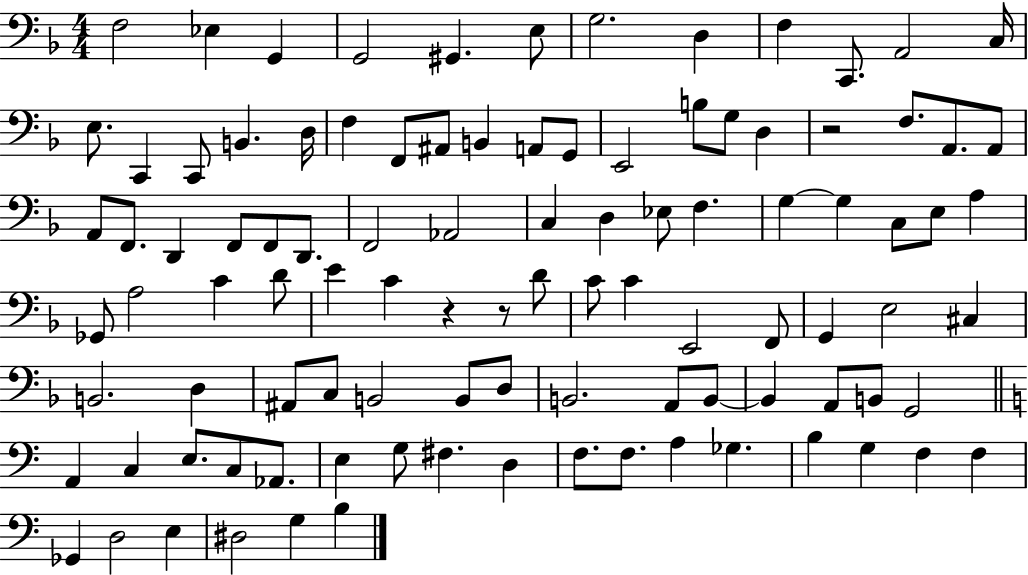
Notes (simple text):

F3/h Eb3/q G2/q G2/h G#2/q. E3/e G3/h. D3/q F3/q C2/e. A2/h C3/s E3/e. C2/q C2/e B2/q. D3/s F3/q F2/e A#2/e B2/q A2/e G2/e E2/h B3/e G3/e D3/q R/h F3/e. A2/e. A2/e A2/e F2/e. D2/q F2/e F2/e D2/e. F2/h Ab2/h C3/q D3/q Eb3/e F3/q. G3/q G3/q C3/e E3/e A3/q Gb2/e A3/h C4/q D4/e E4/q C4/q R/q R/e D4/e C4/e C4/q E2/h F2/e G2/q E3/h C#3/q B2/h. D3/q A#2/e C3/e B2/h B2/e D3/e B2/h. A2/e B2/e B2/q A2/e B2/e G2/h A2/q C3/q E3/e. C3/e Ab2/e. E3/q G3/e F#3/q. D3/q F3/e. F3/e. A3/q Gb3/q. B3/q G3/q F3/q F3/q Gb2/q D3/h E3/q D#3/h G3/q B3/q